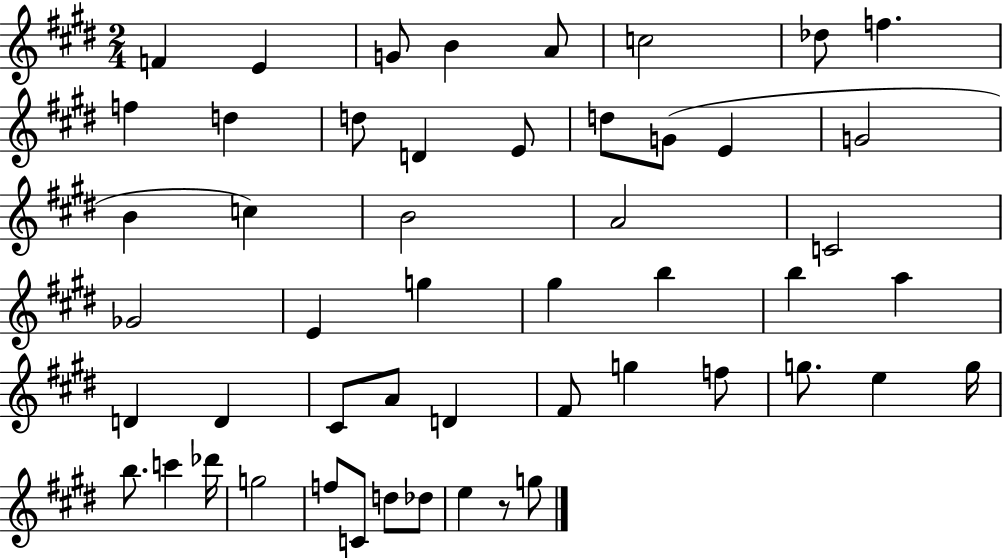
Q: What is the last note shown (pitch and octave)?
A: G5